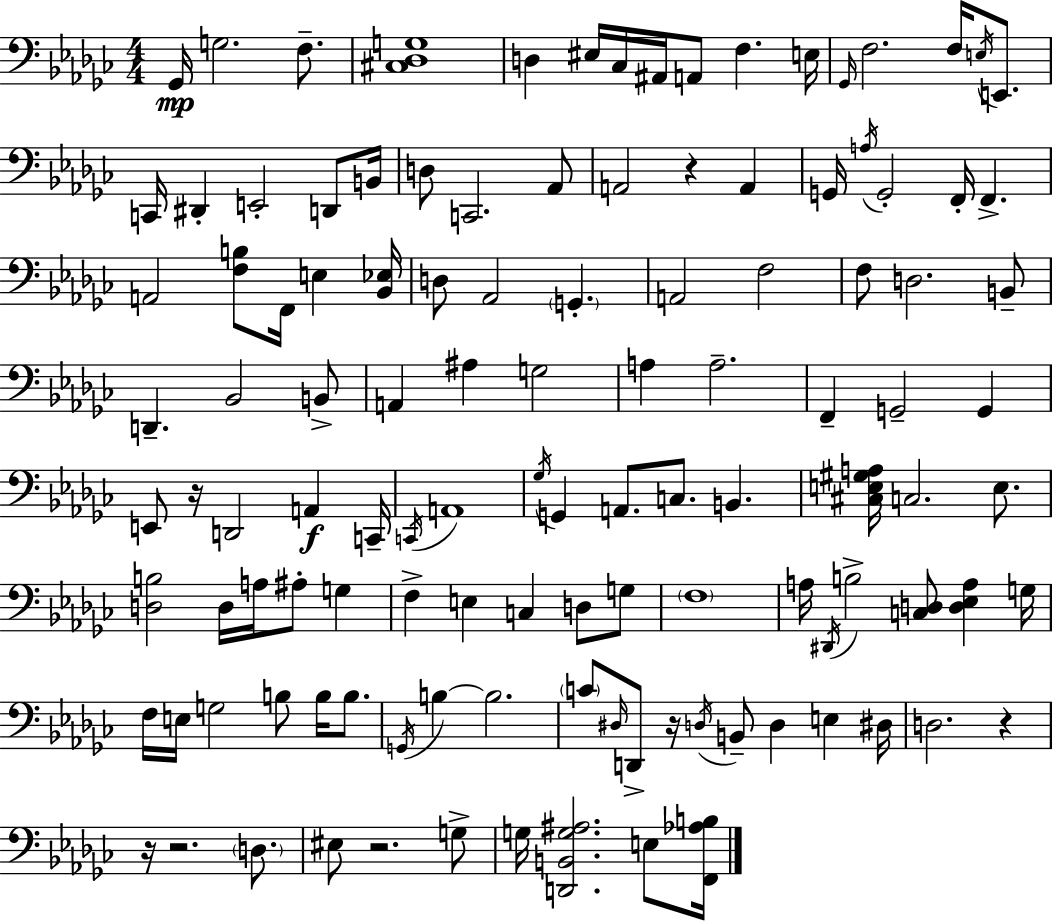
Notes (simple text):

Gb2/s G3/h. F3/e. [C#3,Db3,G3]/w D3/q E#3/s Cb3/s A#2/s A2/e F3/q. E3/s {Gb2/s} F3/h. F3/s {E3/s} E2/e. C2/s D#2/q E2/h D2/e B2/s D3/e C2/h. Ab2/e A2/h R/q A2/q G2/s {A3/s} G2/h F2/s F2/q. A2/h [F3,B3]/e F2/s E3/q [Bb2,Eb3]/s D3/e Ab2/h G2/q. A2/h F3/h F3/e D3/h. B2/e D2/q. Bb2/h B2/e A2/q A#3/q G3/h A3/q A3/h. F2/q G2/h G2/q E2/e R/s D2/h A2/q C2/s {C2/s} A2/w {Gb3/s} G2/q A2/e. C3/e. B2/q. [C#3,E3,G#3,A3]/s C3/h. E3/e. [D3,B3]/h D3/s A3/s A#3/e G3/q F3/q E3/q C3/q D3/e G3/e F3/w A3/s {D#2/s} B3/h [C3,D3]/e [D3,Eb3,A3]/q G3/s F3/s E3/s G3/h B3/e B3/s B3/e. {G2/s} B3/q B3/h. C4/e {D#3/s} D2/e R/s {D3/s} B2/e D3/q E3/q D#3/s D3/h. R/q R/s R/h. D3/e. E#3/e R/h. G3/e G3/s [D2,B2,G3,A#3]/h. E3/e [F2,Ab3,B3]/s